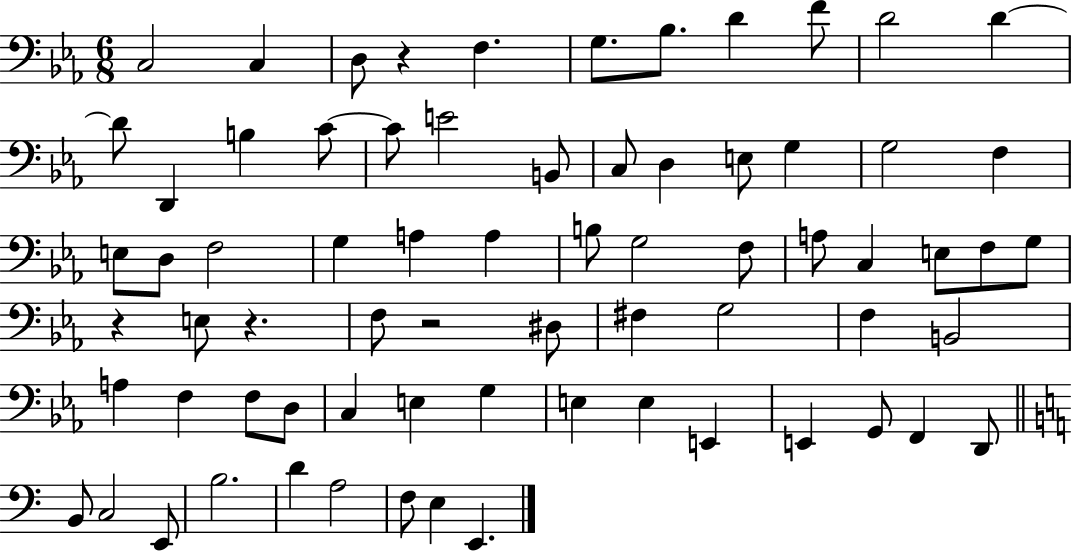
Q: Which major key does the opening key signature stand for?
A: Eb major